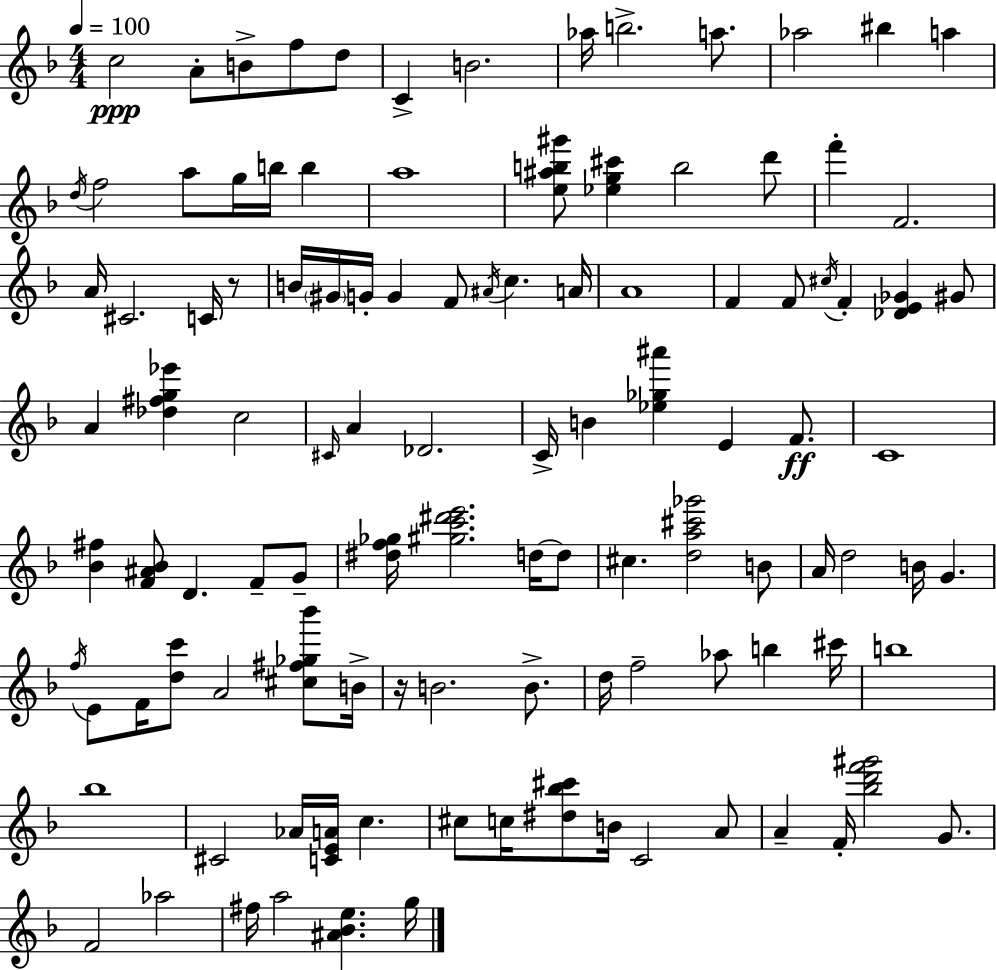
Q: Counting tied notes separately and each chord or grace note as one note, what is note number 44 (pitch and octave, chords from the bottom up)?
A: G#4